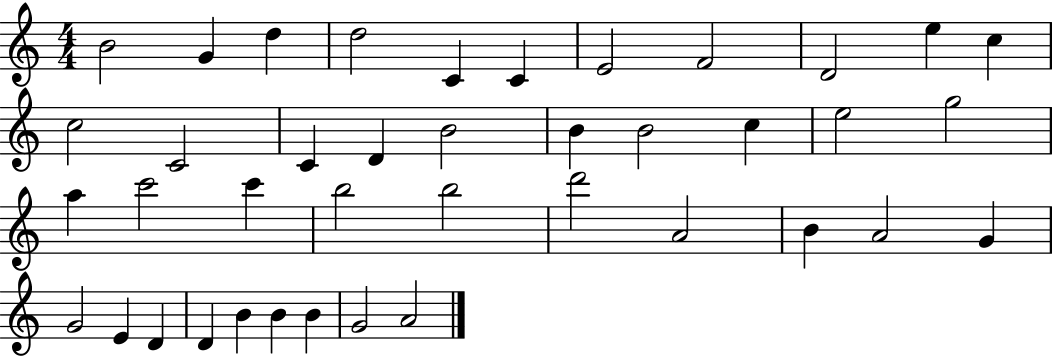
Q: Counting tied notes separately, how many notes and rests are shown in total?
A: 40